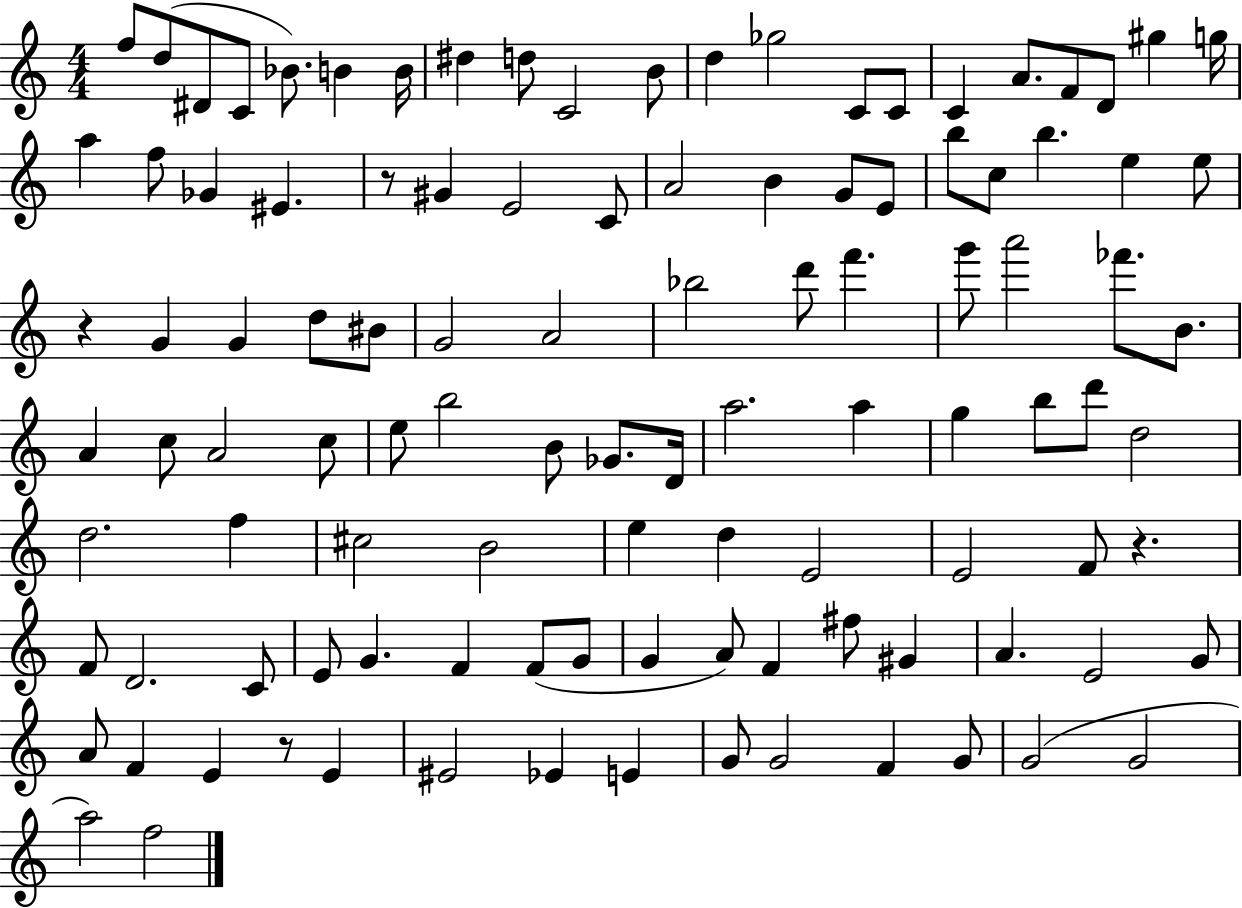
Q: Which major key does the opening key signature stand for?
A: C major